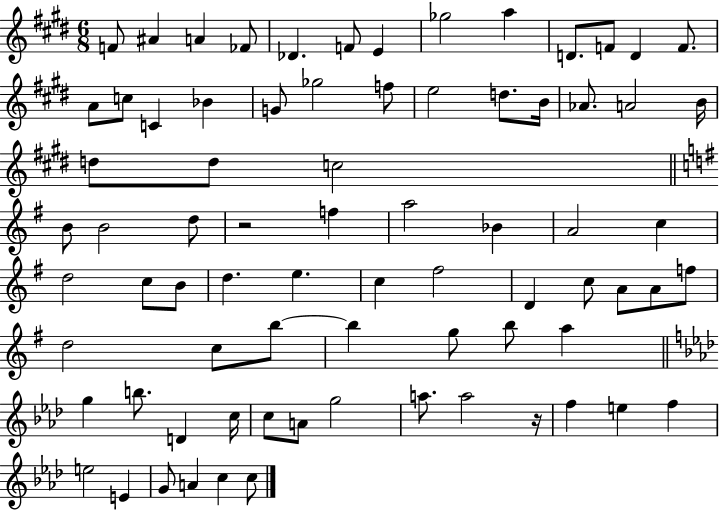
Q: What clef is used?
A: treble